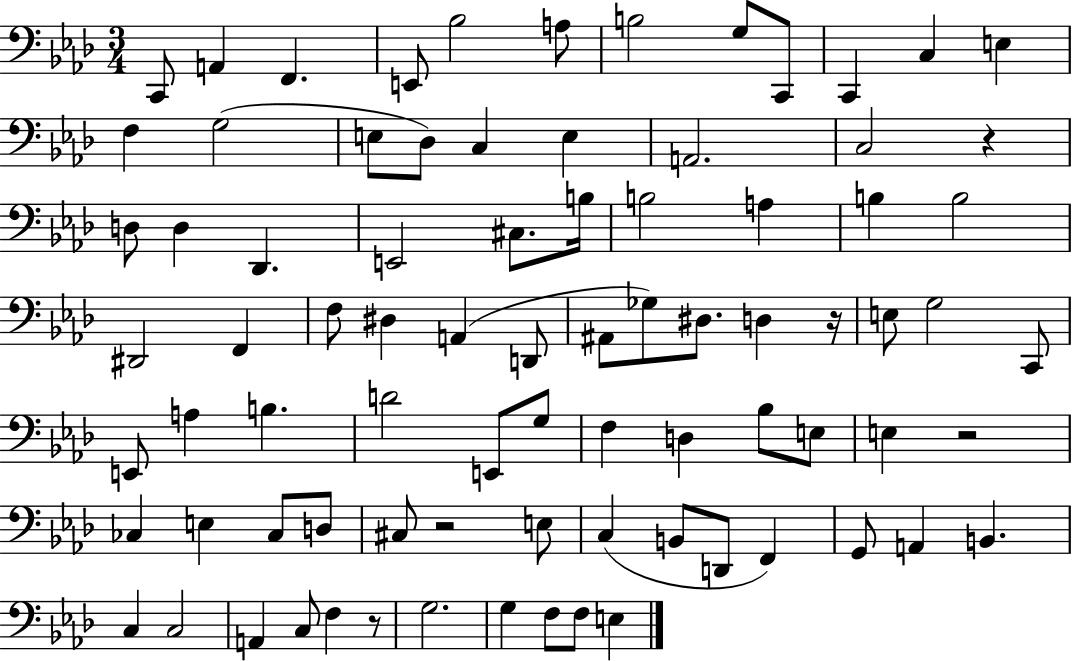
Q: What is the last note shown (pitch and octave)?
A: E3